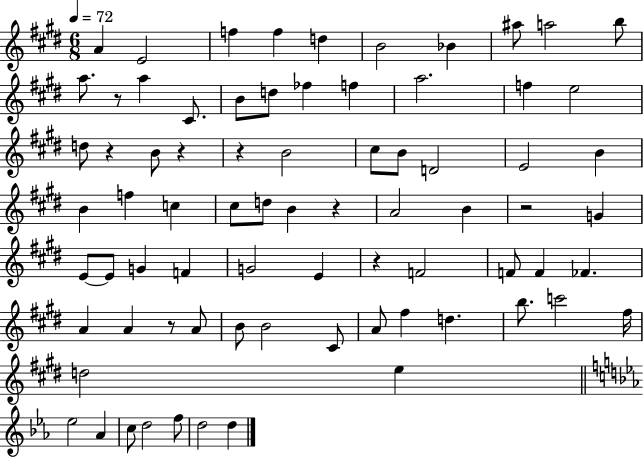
A4/q E4/h F5/q F5/q D5/q B4/h Bb4/q A#5/e A5/h B5/e A5/e. R/e A5/q C#4/e. B4/e D5/e Fb5/q F5/q A5/h. F5/q E5/h D5/e R/q B4/e R/q R/q B4/h C#5/e B4/e D4/h E4/h B4/q B4/q F5/q C5/q C#5/e D5/e B4/q R/q A4/h B4/q R/h G4/q E4/e E4/e G4/q F4/q G4/h E4/q R/q F4/h F4/e F4/q Fb4/q. A4/q A4/q R/e A4/e B4/e B4/h C#4/e A4/e F#5/q D5/q. B5/e. C6/h F#5/s D5/h E5/q Eb5/h Ab4/q C5/e D5/h F5/e D5/h D5/q